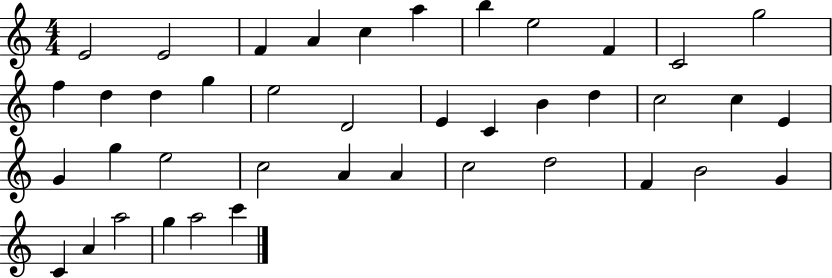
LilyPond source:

{
  \clef treble
  \numericTimeSignature
  \time 4/4
  \key c \major
  e'2 e'2 | f'4 a'4 c''4 a''4 | b''4 e''2 f'4 | c'2 g''2 | \break f''4 d''4 d''4 g''4 | e''2 d'2 | e'4 c'4 b'4 d''4 | c''2 c''4 e'4 | \break g'4 g''4 e''2 | c''2 a'4 a'4 | c''2 d''2 | f'4 b'2 g'4 | \break c'4 a'4 a''2 | g''4 a''2 c'''4 | \bar "|."
}